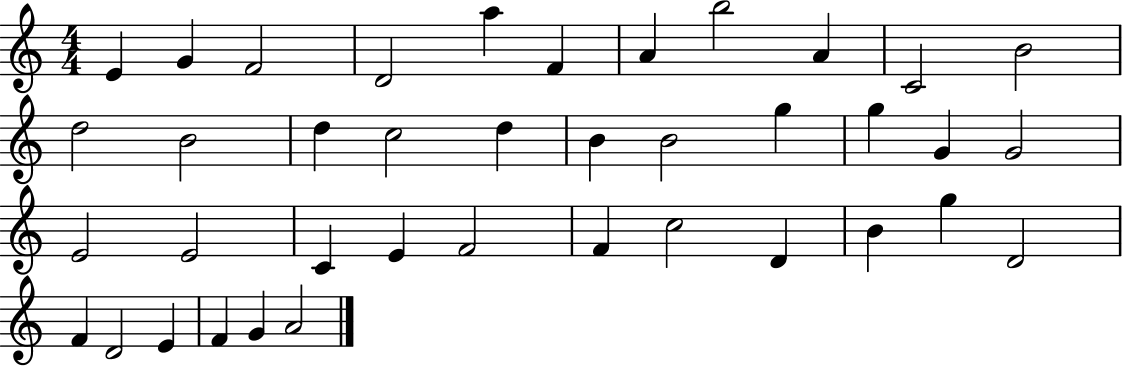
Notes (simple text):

E4/q G4/q F4/h D4/h A5/q F4/q A4/q B5/h A4/q C4/h B4/h D5/h B4/h D5/q C5/h D5/q B4/q B4/h G5/q G5/q G4/q G4/h E4/h E4/h C4/q E4/q F4/h F4/q C5/h D4/q B4/q G5/q D4/h F4/q D4/h E4/q F4/q G4/q A4/h